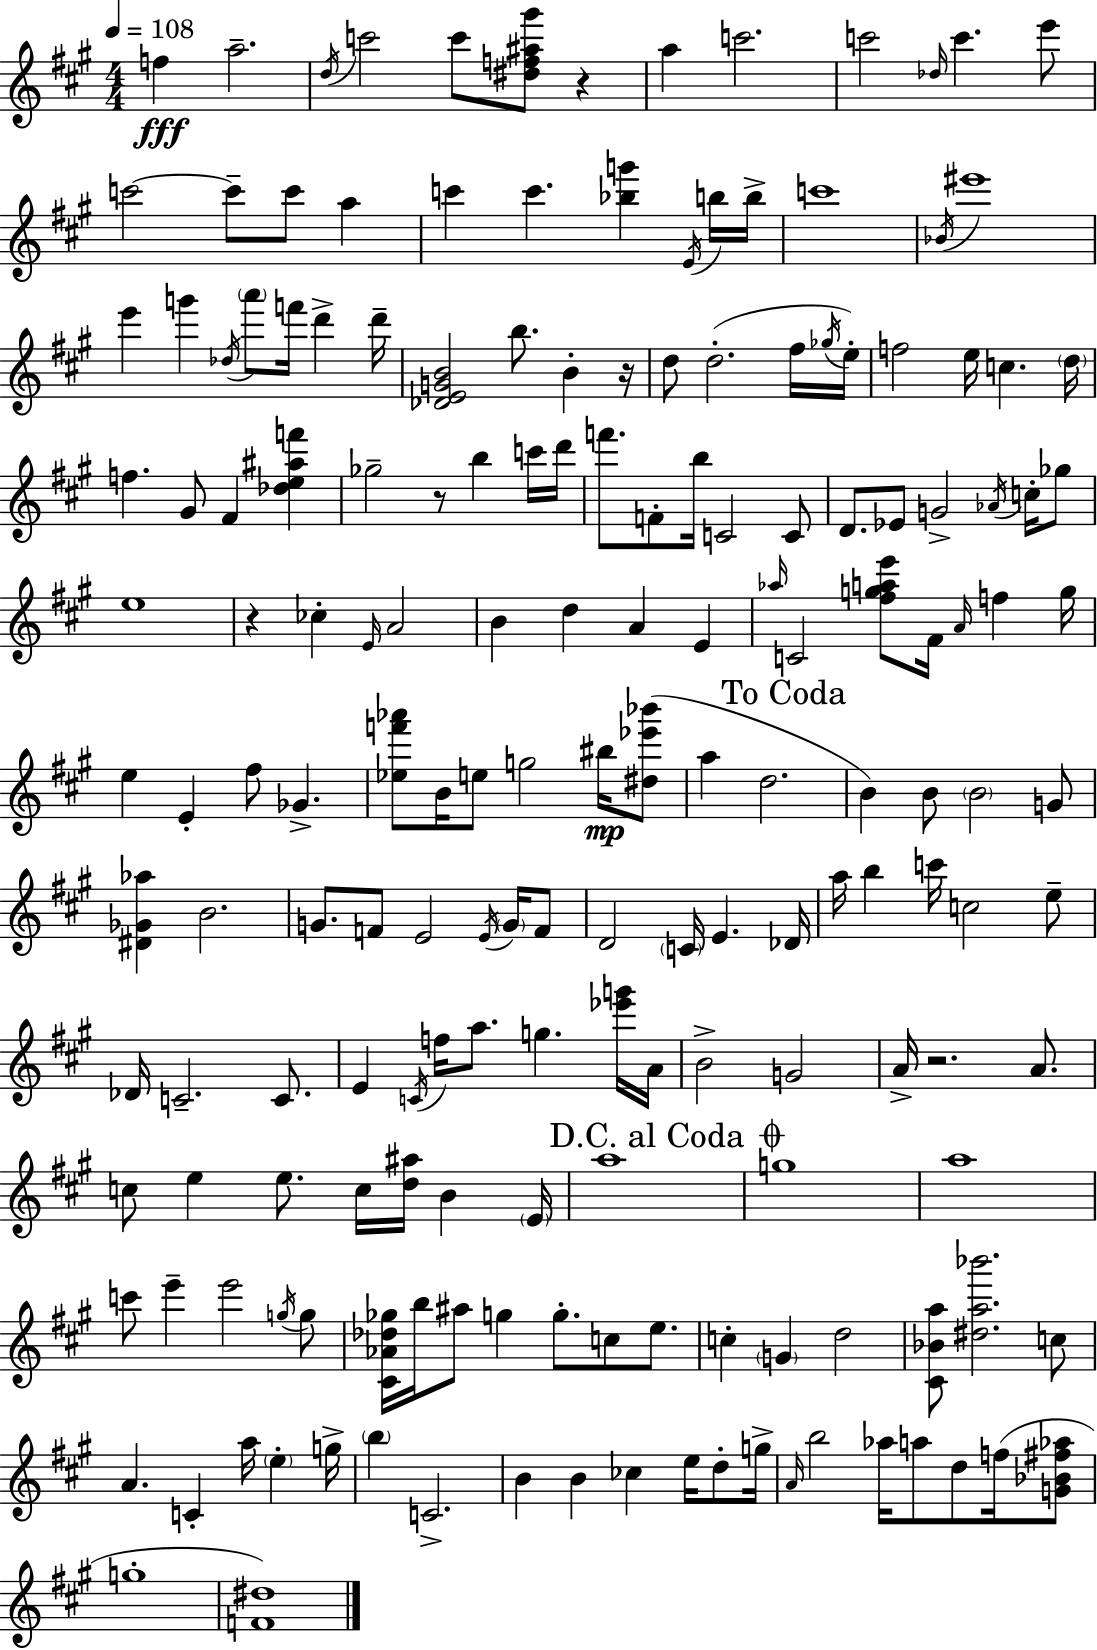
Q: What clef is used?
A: treble